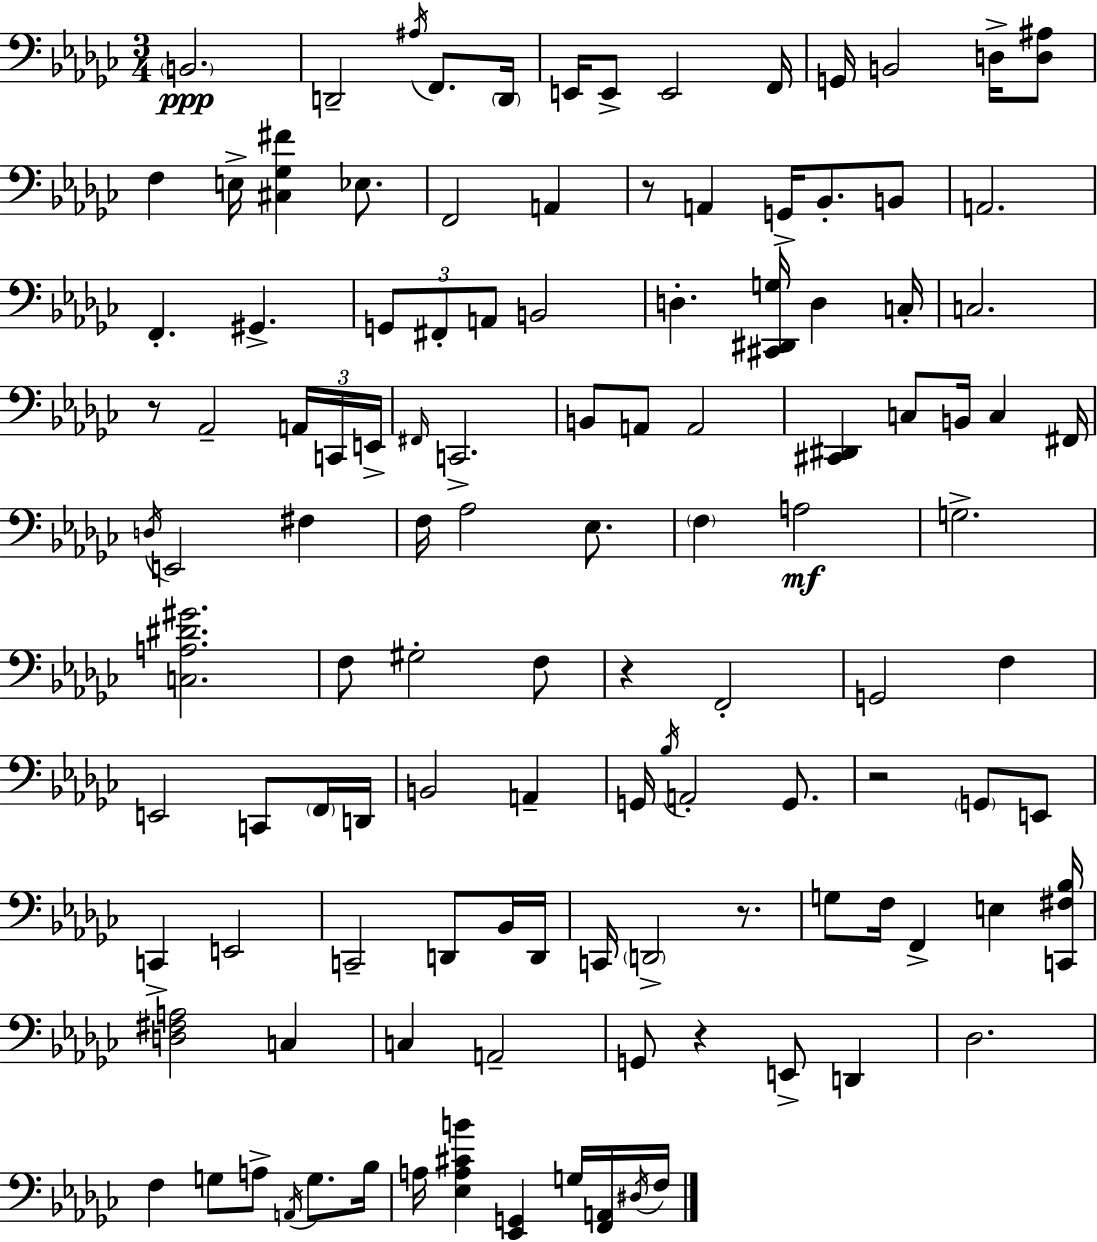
X:1
T:
M:3/4
L:1/8
K:Ebm clef=bass
!ppp!=B,,6 | !tenuto!=D,,4 {/^A,/2} F,,3/2 =D,,/2 | =E,,/2 !accent!=E,, =E,,4 F,,/2 | =G,,/2 =B,,4 !accent!=D,/2 [=D,^A,] |
F,2 !accent!=E,/2 [^C,G,^F]2 _E,3/2 | F,,4 =A,,2 | z =A,,2 !accent!=G,,/2 .B,,3/2 =B,, | =A,,6 |
.F,,3 !accent!^G,,3 | (3=G,, .^F,, =A,, =B,,4 | .=D,3 [^C,,^D,,=G,]/2 =D,2 .=C,/2 | =C,6 |
z !tenuto!A,,4 (3=A,,/2 =C,,/2 !accent!=E,,/2 | {^F,,/2} !accent!=C,,6 | =B,, =A,, =A,,4 | [^C,,^D,,]2 =C, =B,,/2 =C,2 ^F,,/2 |
{/=D,/2} =E,,4 ^F,2 | F,/2 A,4 E,3/2 | F,2 !mf!=A,4 | !accent!=G,6 |
[=C,=A,^D^G]6 | F, .^G,4 F, | z2 .F,,4 | =G,,4 F,2 |
=E,,4 =C,, F,,/2 =D,,/2 | =B,,4 !tenuto!=A,,2 | =G,,/2 {/B,/2} .=A,,4 =G,,3/2 | z4 =G,, =E,, |
!accent!=C,,2 =E,,4 | !tenuto!=C,,4 =D,, B,,/2 =D,,/2 | =C,,/2 !accent!=D,,4 z3/2 | =G, F,/2 !accent!F,,2 =E,2 [=C,,^F,B,]/2 |
[=D,^F,=A,]4 =C,2 | =C,2 !tenuto!=A,,4 | =G,, z2 !accent!=E,, =D,,2 | D,6 |
F,2 =G, !accent!=A, {/=A,,/2} =G,3/2 B,/2 | =A,/2 [E,=A,^C=B]2 [E,,=G,,]2 =G,/2 [F,,=A,,]/2 {/^D,/2} F,/2 |]